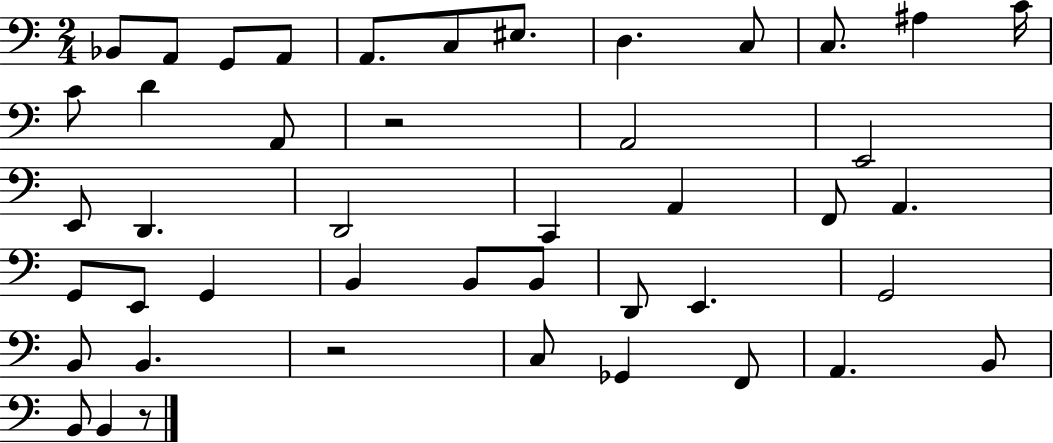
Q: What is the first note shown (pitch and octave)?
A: Bb2